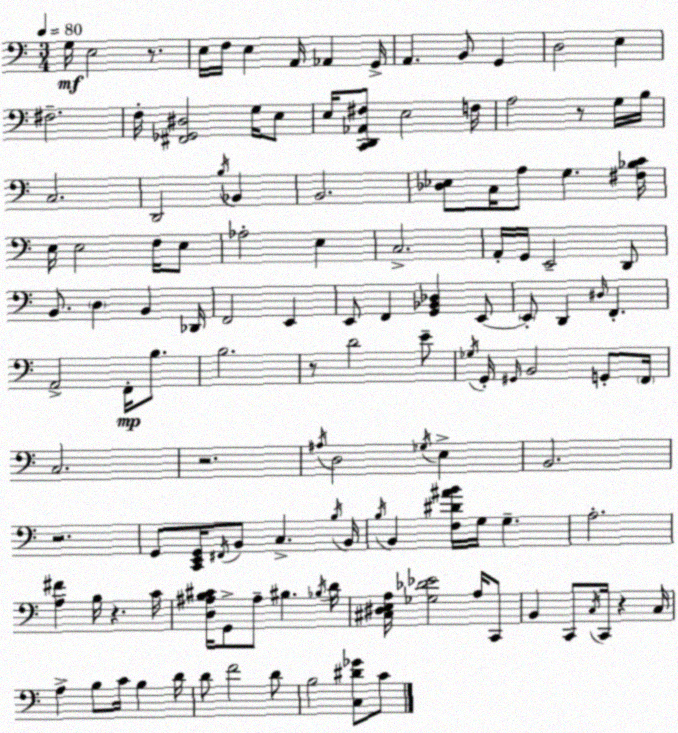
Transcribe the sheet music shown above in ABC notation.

X:1
T:
M:3/4
L:1/8
Q:1/4=80
K:C clef=bass
!mf!G,/2 E,4 z3/2 | E,/2 F,/2 E,2 A,,/2 _A,,2 !accent!G,,/2 | A,,3 B,, G,,2 | D,4 E,2 |
!tenuto!^F,6 | .F,/2 [^F,,_G,,^D,]4 =G,/2 E, | E,/2 [C,,D,,_A,,^F,] E,4 =F,/2 | A,4 z G,/2 B,/2 |
C,6 | D,,4 {/B,/2} _B,,2 | B,,6 | [_D,_E,] C,/2 A, G,3 [^F,_B,C]/2 |
E,/2 E,4 F,/2 E, | ._A,4 E,2 | !accent!C,6 | .A,,/2 G,,/2 !tenuto!E,,4 D,, |
B,,3/2 D,2 B,,2 _D,,/2 | F,,4 E,,2 | E,, F,,2 [G,,_B,,_D,]2 E,,- | .E,, D,,2 {^D,/2} .F,,3 |
!accent!A,,4 !mp!.F,,/2 B,3/2 | B,6 | z D4 !tenuto!E | {/_G,/2} .=G,,/2 {^G,,/2} B,,4 .=G,, F,,/2 |
C,6 | z6 | {/^A,/2} D,4 {/_G,/2} !accent!E,2 | B,,6 |
z6 | G,, [C,,E,,G,,]/2 {/^F,,/2} B,, !accent!C,3 {/B,/2} B,,/2 | {/B,/2} B,,2 [F,^D^AB]/2 G,/2 !tenuto!G,3 | .A,6 |
[A,^F]2 B,/2 z3 C/2 | [D,^A,B,^C]/2 !accent!G,, !tenuto!^A, ^B,3 {/_B,/2} D/2 | [^C,^D,E,A,]/2 [_G,_D_E]4 A,/2 =C,, | B,,2 C,, {/C,/2} C,,/2 z2 C,/2 |
!accent!A,2 B, C/2 B,2 D/2 | D F4 D | B,4 [C,^D_G] C |]